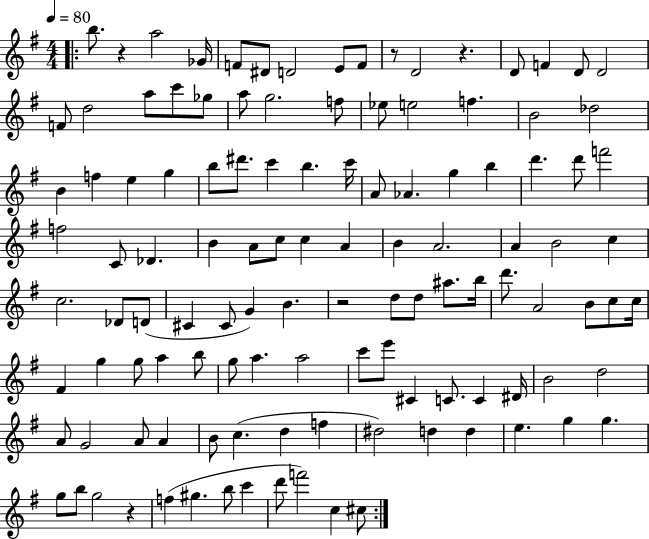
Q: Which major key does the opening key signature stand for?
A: G major